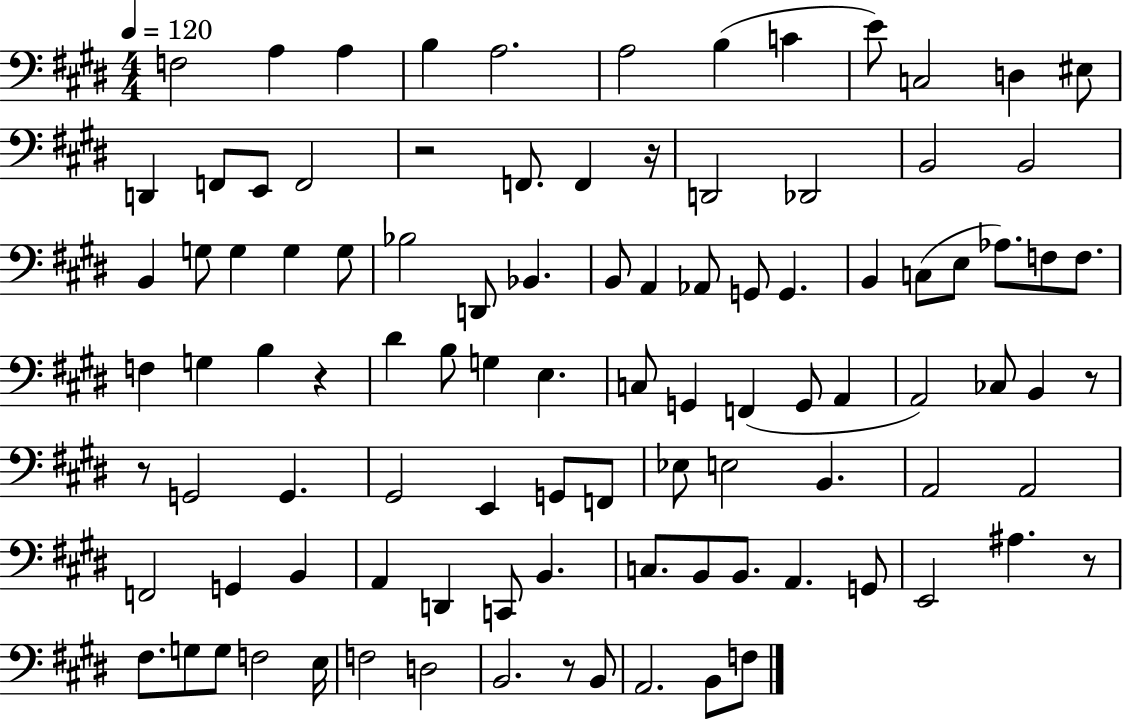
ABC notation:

X:1
T:
M:4/4
L:1/8
Q:1/4=120
K:E clef=bass
=F,4 A,2 A,2 | B,2 A,6 | A,4 (B,2 =C2 | E) =C,4 =D,2 ^E, |
=D,,2 =F,, E,, =F,,4 | z4 =F,,3/2 =F,,2 z/2 | =D,,4 _D,,4 | B,,4 B,,4 |
B,,2 =G, =G,2 =G,2 =G, | _B,4 =D,, _B,,3 | B,, A,,2 _A,, =G,, =G,,3 | B,,2 (=C, E, _A,3/2) =F, =F,3/2 |
=F,2 =G,2 B,2 z2 | D2 B, =G,2 E,3 | =C, =G,,2 (=F,,2 =G,, A,,2 | A,,4) _C, B,,2 z |
z =G,,4 =G,,3 | G,,4 E,,2 =G,, =F,, | _E, =E,4 B,,3 | A,,4 A,,4 |
=F,,4 =G,,2 B,,2 | A,,2 =D,,2 =C,, B,,3 | =C,3/2 B,, B,,3/2 A,,3 =G,, | E,,4 ^A,3 z |
F,3/2 =G, =G, =F,4 E,/2 | =F,4 =D,4 | B,,6 z B,, | A,,6 B,, =F, |]